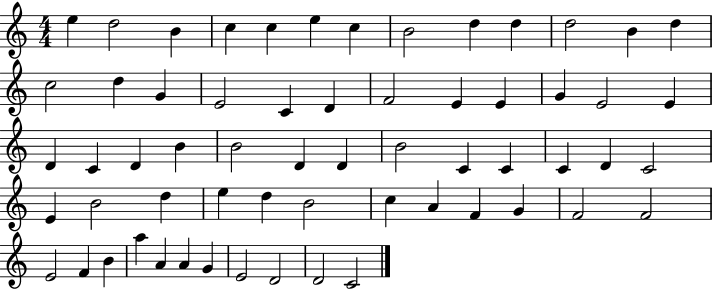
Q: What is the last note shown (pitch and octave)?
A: C4